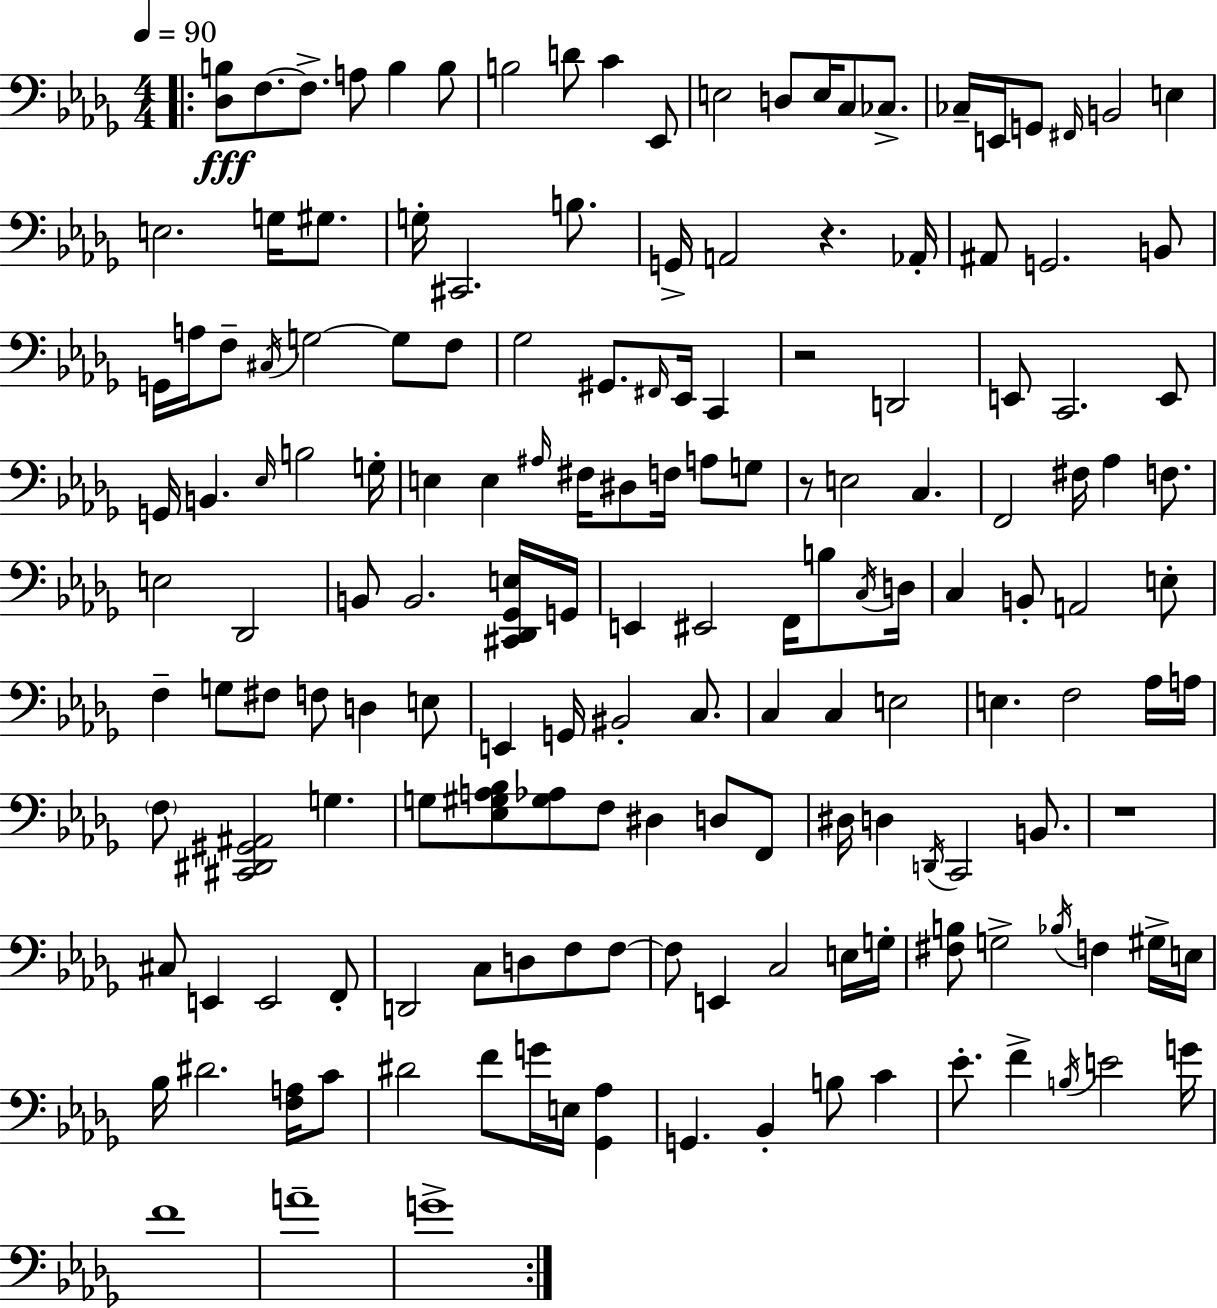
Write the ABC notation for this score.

X:1
T:
M:4/4
L:1/8
Q:1/4=90
K:Bbm clef=bass
|: !fff![D,=B,] F,3/2- !accent!F,3/2 =A, =B,2 =B, | =B,4 =D C2 E,, | =E,4 =D, =E,/2 C, !accent!_C,3/2 | !tenuto!_C,/2 =E,,/2 =G,, {^F,,/2} =B,,4 =E,2 |
=E,6 =G,/2 ^G,3/2 | .=G,/2 ^C,,6 =B,3/2 | !accent!=G,,/2 =A,,4 z3 ._A,,/2 | ^A,, =G,,6 =B,, |
=G,,/2 =A,/2 !tenuto!F, {/^C,/2} =G,4- =G, F, | G,4 ^G,,3/2 {^F,,/2} E,,/2 C,,2 | z4 =D,,4 | =E,, C,,6 =E,, |
=G,,/2 =B,,3 {E,/2} =B,4 .=G,/2 | =E,2 =E,2 {^A,/2} ^F,/2 ^D, =F,/2 =A, =G, | z =E,4 C,3 | F,,4 ^F,/2 A,2 =F,3/2 |
=E,4 D,,4 | =B,, =B,,6 [^C,,D,,G,,=E,]/2 =G,,/2 | =E,,2 ^E,,4 F,,/2 =B, {/C,/2} =D,/2 | C,2 .=B,, =A,,4 .=E, |
!tenuto!F,2 =G, ^F, =F, =D,2 =E, | =E,,2 =G,,/2 .^B,,4 C,3/2 | C,2 C,2 =E,4 | =E,3 F,4 A,/2 =A,/2 |
F, [^C,,^D,,^G,,^A,,]4 =G,3 | =G, [E,^G,=A,B,] [^G,_A,] F, ^D,2 =D, F,, | ^D,/2 =D,2 {/=D,,/2} C,,4 =B,,3/2 | z8 |
^C, =E,,2 =E,,4 .F,, | =D,,4 C, =D, F, F,- | F, =E,,2 C,4 =E,/2 .=G,/2 | [^F,=B,] !accent!=G,4 {/_B,/2} =F,2 !accent!^G,/2 =E,/2 |
B,/2 ^D6 [F,=A,]/2 C | ^D4 F =G/2 =E,/2 [_G,,A,]2 | =G,,3 .B,,2 =B, C2 | .E3/2 !accent!F2 {/=B,/2} =E4 =G/2 |
F8 | !tenuto!=A8 | !accent!=G8 :|